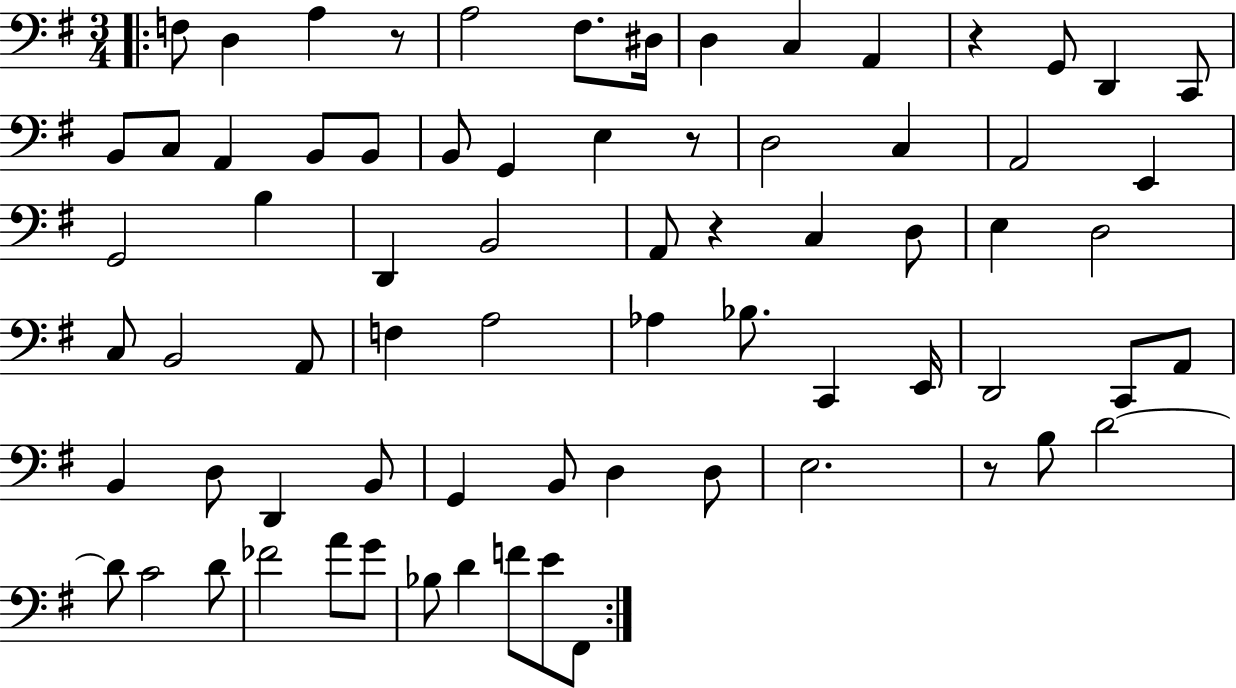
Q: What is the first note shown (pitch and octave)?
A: F3